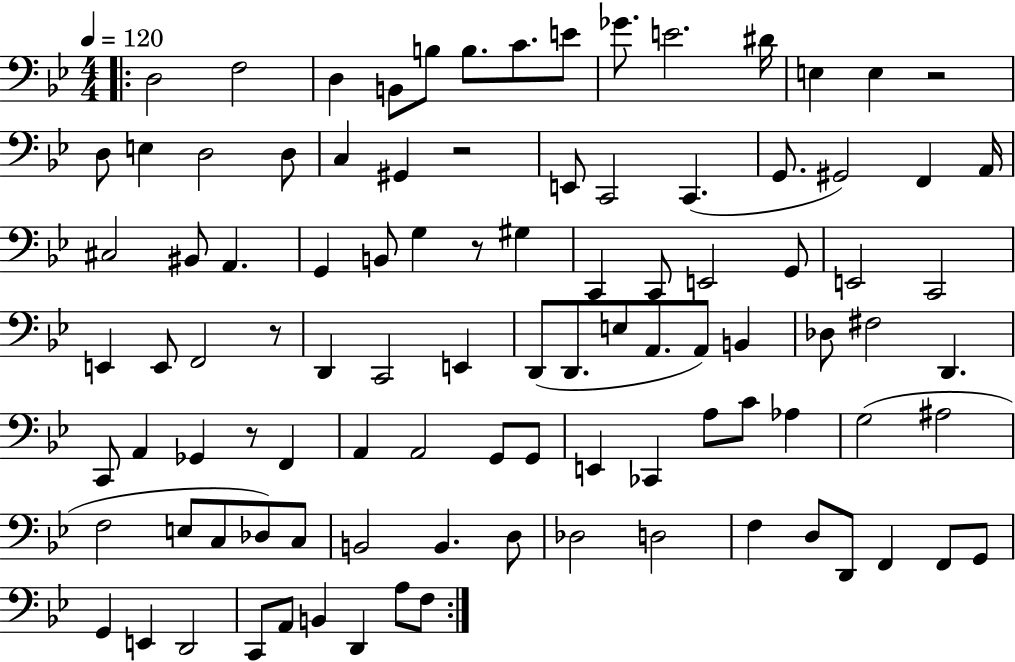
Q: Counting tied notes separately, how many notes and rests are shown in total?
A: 99